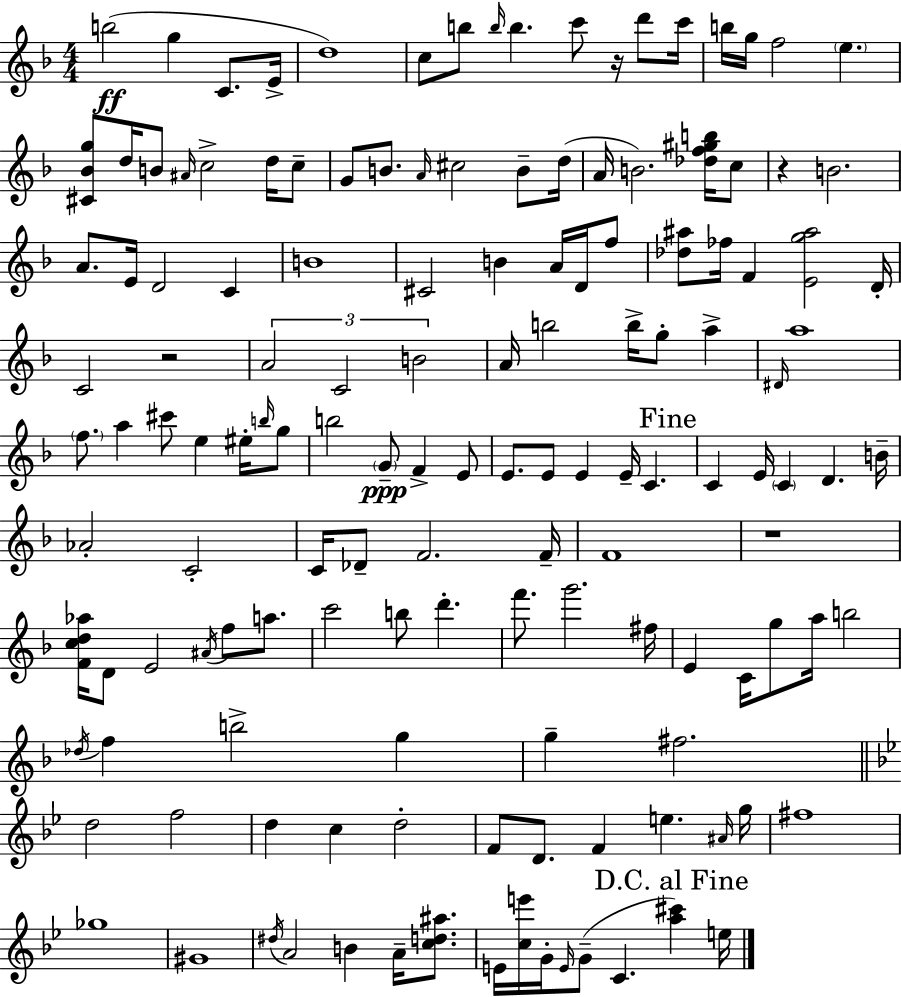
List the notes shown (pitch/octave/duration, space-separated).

B5/h G5/q C4/e. E4/s D5/w C5/e B5/e {B5/s} B5/q. C6/e R/s D6/e C6/s B5/s G5/s F5/h E5/q. [C#4,Bb4,G5]/e D5/s B4/e {A#4/s} C5/h D5/s C5/e G4/e B4/e. {A4/s} C#5/h B4/e D5/s A4/s B4/h. [Db5,F5,G#5,B5]/s C5/e R/q B4/h. A4/e. E4/s D4/h C4/q B4/w C#4/h B4/q A4/s D4/s F5/e [Db5,A#5]/e Fb5/s F4/q [E4,G5,A#5]/h D4/s C4/h R/h 3(A4/h C4/h B4/h) A4/s B5/h B5/s G5/e A5/q {D#4/s} A5/w F5/e. A5/q C#6/e E5/q E#5/s {B5/s} G5/e B5/h G4/e F4/q E4/e E4/e. E4/e E4/q E4/s C4/q. C4/q E4/s C4/q D4/q. B4/s Ab4/h C4/h C4/s Db4/e F4/h. F4/s F4/w R/w [F4,C5,D5,Ab5]/s D4/e E4/h {A#4/s} F5/e A5/e. C6/h B5/e D6/q. F6/e. G6/h. F#5/s E4/q C4/s G5/e A5/s B5/h {Db5/s} F5/q B5/h G5/q G5/q F#5/h. D5/h F5/h D5/q C5/q D5/h F4/e D4/e. F4/q E5/q. {A#4/s} G5/s F#5/w Gb5/w G#4/w {D#5/s} A4/h B4/q A4/s [C5,D5,A#5]/e. E4/s [C5,E6]/s G4/s {E4/s} G4/e C4/q. [A5,C#6]/q E5/s